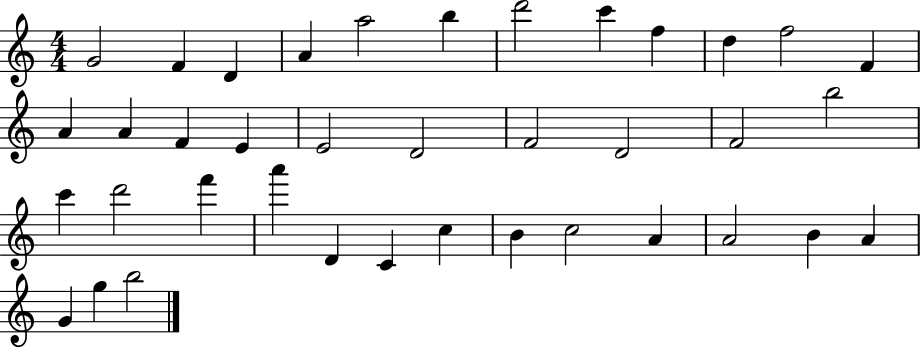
G4/h F4/q D4/q A4/q A5/h B5/q D6/h C6/q F5/q D5/q F5/h F4/q A4/q A4/q F4/q E4/q E4/h D4/h F4/h D4/h F4/h B5/h C6/q D6/h F6/q A6/q D4/q C4/q C5/q B4/q C5/h A4/q A4/h B4/q A4/q G4/q G5/q B5/h